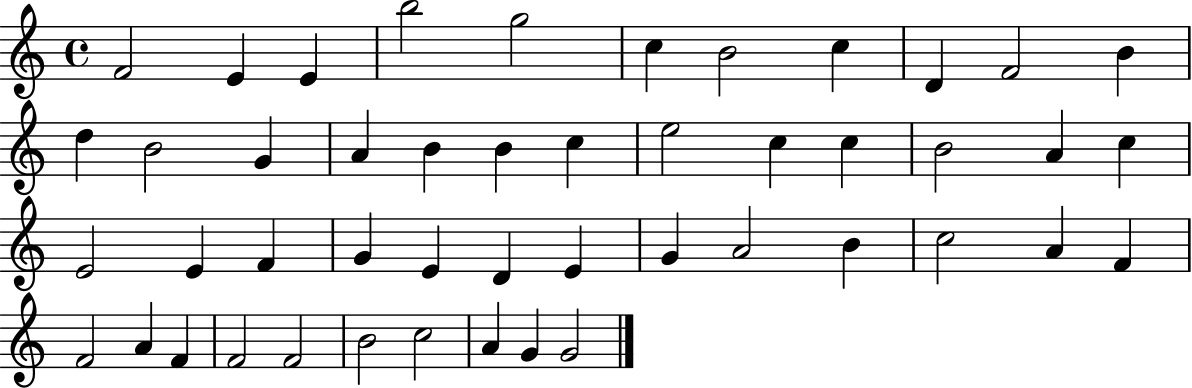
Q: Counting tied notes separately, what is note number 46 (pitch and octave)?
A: G4